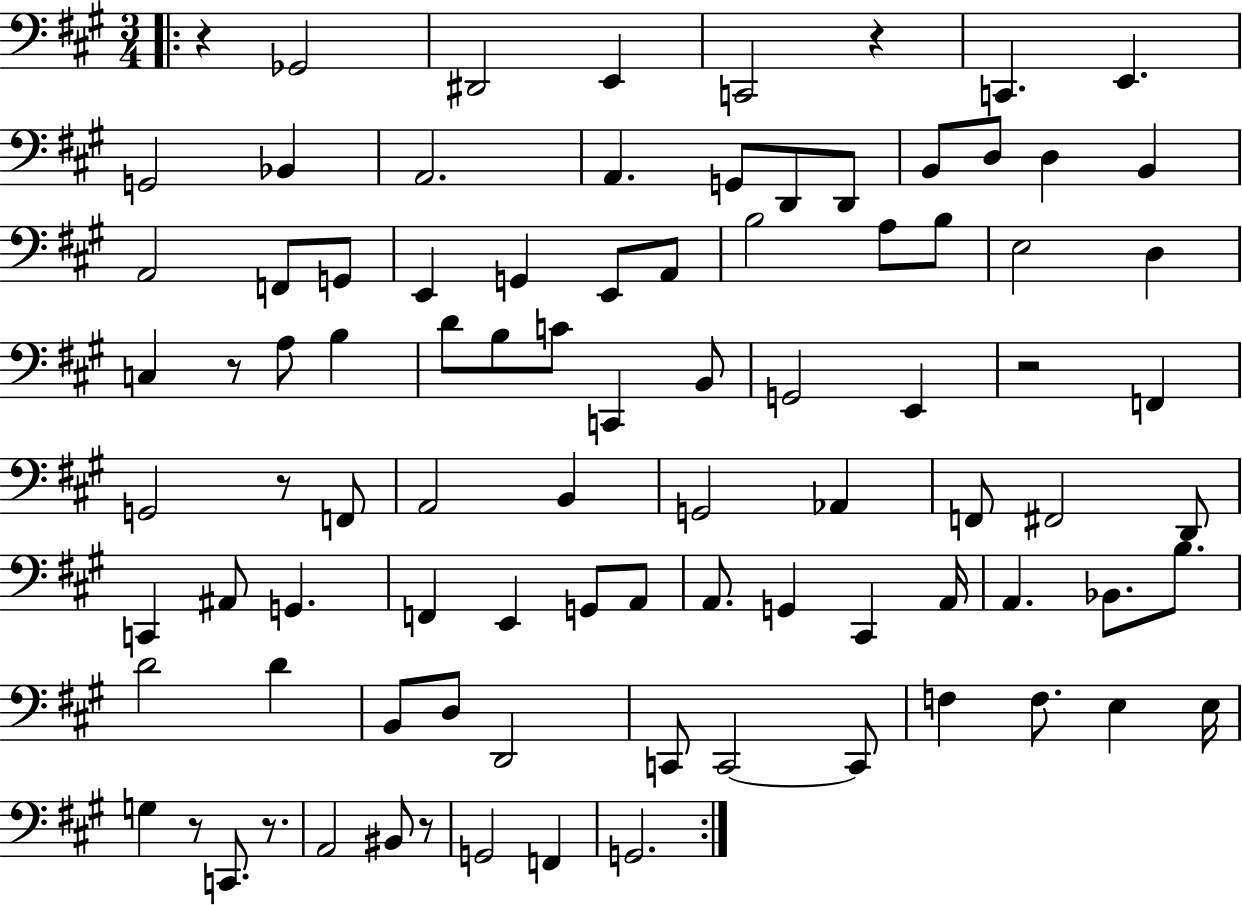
{
  \clef bass
  \numericTimeSignature
  \time 3/4
  \key a \major
  \repeat volta 2 { \bar ".|:" r4 ges,2 | dis,2 e,4 | c,2 r4 | c,4. e,4. | \break g,2 bes,4 | a,2. | a,4. g,8 d,8 d,8 | b,8 d8 d4 b,4 | \break a,2 f,8 g,8 | e,4 g,4 e,8 a,8 | b2 a8 b8 | e2 d4 | \break c4 r8 a8 b4 | d'8 b8 c'8 c,4 b,8 | g,2 e,4 | r2 f,4 | \break g,2 r8 f,8 | a,2 b,4 | g,2 aes,4 | f,8 fis,2 d,8 | \break c,4 ais,8 g,4. | f,4 e,4 g,8 a,8 | a,8. g,4 cis,4 a,16 | a,4. bes,8. b8. | \break d'2 d'4 | b,8 d8 d,2 | c,8 c,2~ c,8 | f4 f8. e4 e16 | \break g4 r8 c,8. r8. | a,2 bis,8 r8 | g,2 f,4 | g,2. | \break }
}